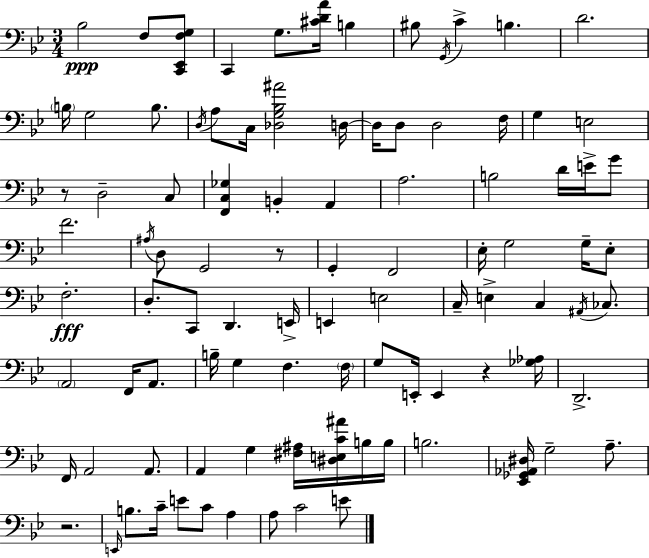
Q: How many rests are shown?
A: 4